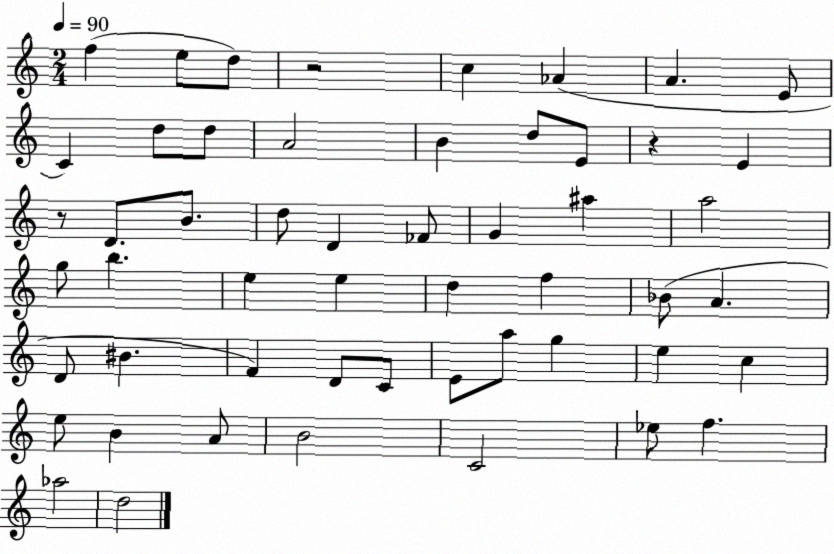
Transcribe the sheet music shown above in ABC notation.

X:1
T:
M:2/4
L:1/8
Q:1/4=90
K:C
(f2 e d) | z4 | c2 (_A2 | A3 E |
C2) d d | A4 | B2 d E | z2 E2 |
z D3/2 B3/2 | d D2 _F | G2 ^a2 | a4 |
g b3 | e2 e2 | d2 f2 | (_B A3 |
D ^B3 | F2) D C | E a g2 | e2 c2 |
e B2 A | B4 | C4 | _e f3 |
_a4 | d4 |]